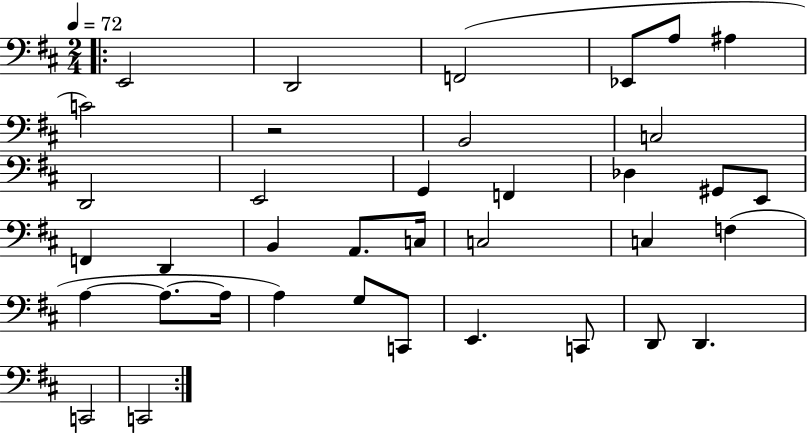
{
  \clef bass
  \numericTimeSignature
  \time 2/4
  \key d \major
  \tempo 4 = 72
  \repeat volta 2 { \bar ".|:" e,2 | d,2 | f,2( | ees,8 a8 ais4 | \break c'2) | r2 | b,2 | c2 | \break d,2 | e,2 | g,4 f,4 | des4 gis,8 e,8 | \break f,4 d,4 | b,4 a,8. c16 | c2 | c4 f4( | \break a4~ a8.~ a16 | a4) g8 c,8 | e,4. c,8 | d,8 d,4. | \break c,2 | c,2 | }
}